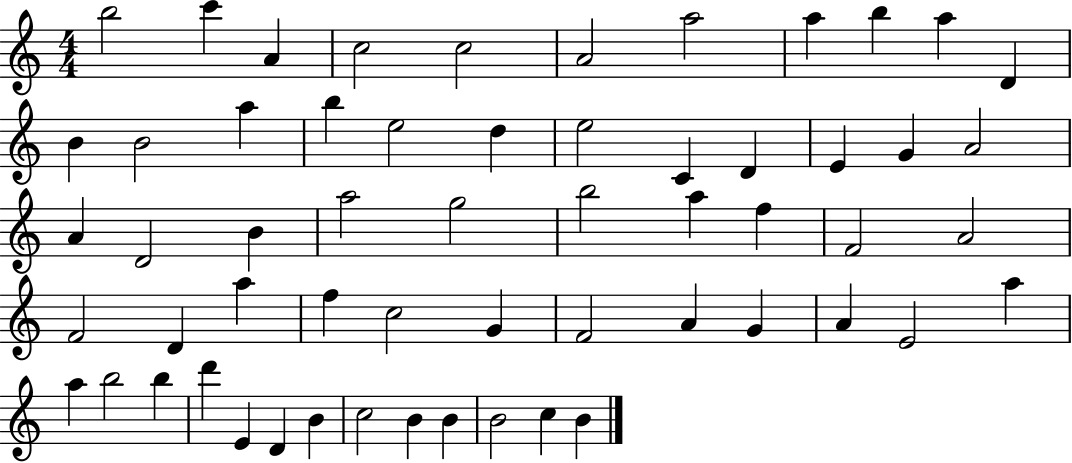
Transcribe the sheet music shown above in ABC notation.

X:1
T:
M:4/4
L:1/8
K:C
b4 c'2 A2 | c4 c4 | A4 a4 | a2 b2 a2 D2 |
B2 B4 a2 | b2 e4 d2 | e4 C2 D2 | E2 G2 A4 |
A2 D4 B2 | a4 g4 | b4 a2 f2 | F4 A4 |
F4 D2 a2 | f2 c4 G2 | F4 A2 G2 | A2 E4 a2 |
a2 b4 b2 | d'2 E2 D2 B2 | c4 B2 B2 | B4 c2 B2 |]